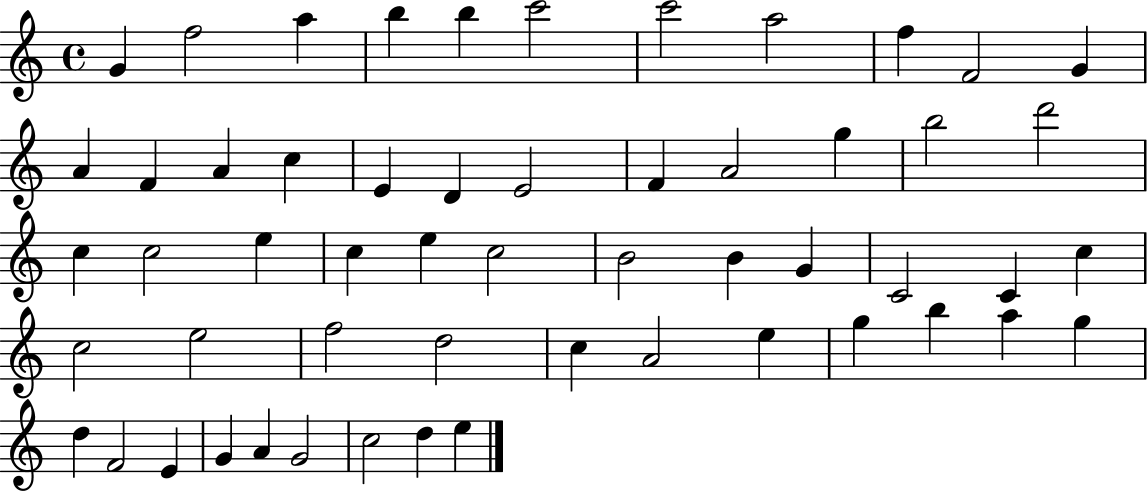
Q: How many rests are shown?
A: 0